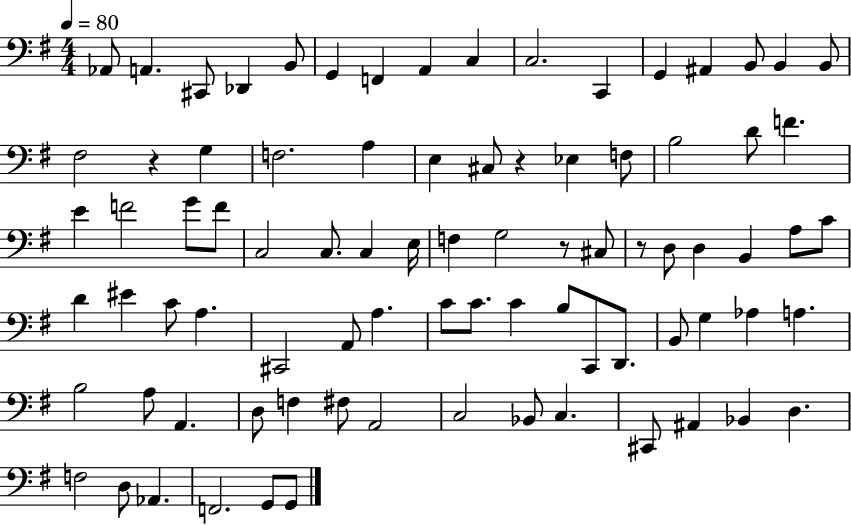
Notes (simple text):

Ab2/e A2/q. C#2/e Db2/q B2/e G2/q F2/q A2/q C3/q C3/h. C2/q G2/q A#2/q B2/e B2/q B2/e F#3/h R/q G3/q F3/h. A3/q E3/q C#3/e R/q Eb3/q F3/e B3/h D4/e F4/q. E4/q F4/h G4/e F4/e C3/h C3/e. C3/q E3/s F3/q G3/h R/e C#3/e R/e D3/e D3/q B2/q A3/e C4/e D4/q E#4/q C4/e A3/q. C#2/h A2/e A3/q. C4/e C4/e. C4/q B3/e C2/e D2/e. B2/e G3/q Ab3/q A3/q. B3/h A3/e A2/q. D3/e F3/q F#3/e A2/h C3/h Bb2/e C3/q. C#2/e A#2/q Bb2/q D3/q. F3/h D3/e Ab2/q. F2/h. G2/e G2/e